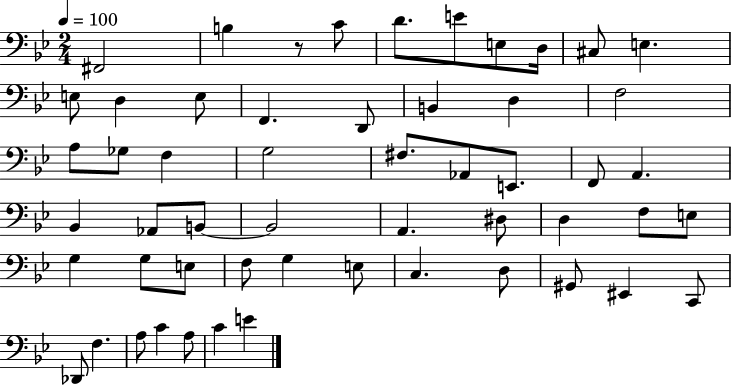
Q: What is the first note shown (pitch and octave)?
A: F#2